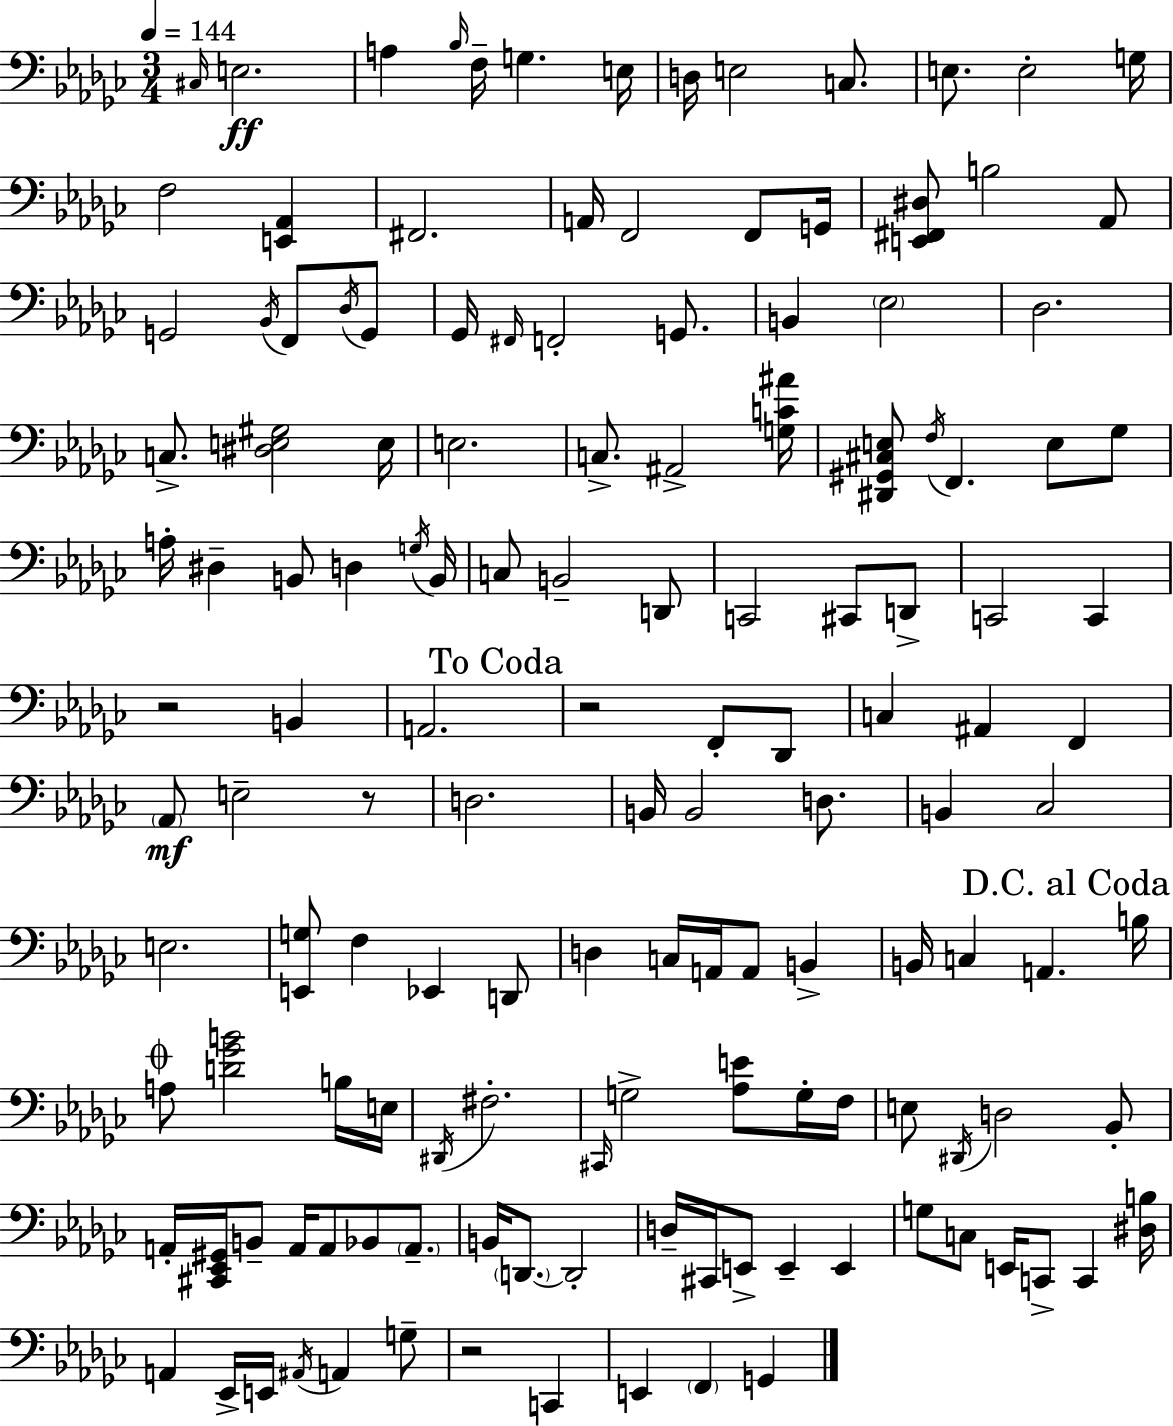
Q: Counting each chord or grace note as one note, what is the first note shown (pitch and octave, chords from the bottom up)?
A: C#3